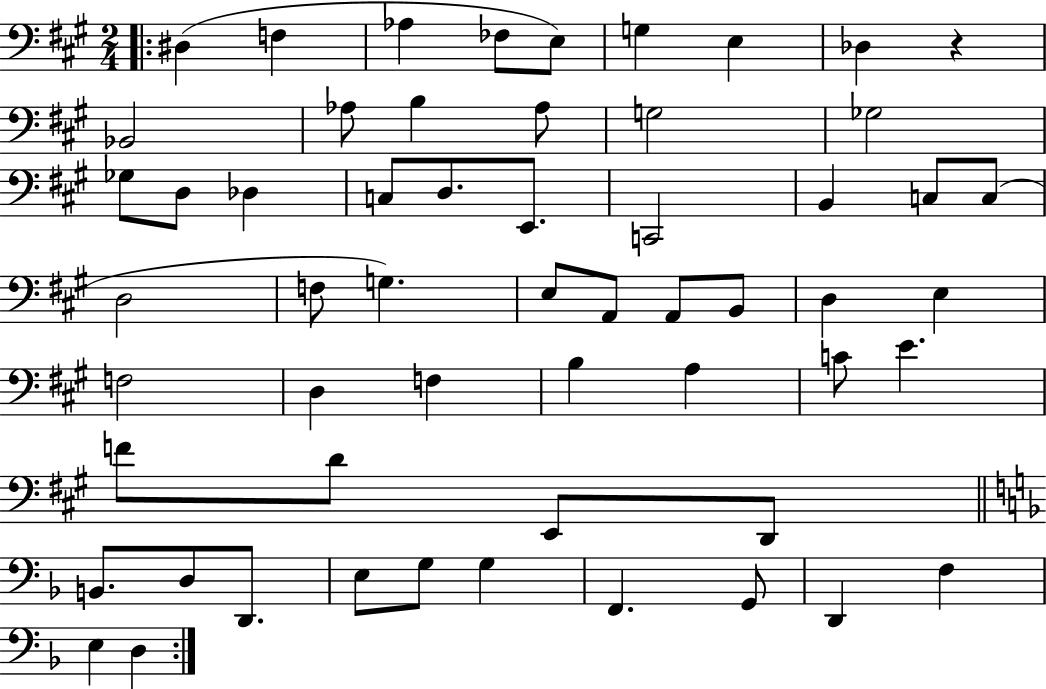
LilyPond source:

{
  \clef bass
  \numericTimeSignature
  \time 2/4
  \key a \major
  \repeat volta 2 { \bar ".|:" dis4( f4 | aes4 fes8 e8) | g4 e4 | des4 r4 | \break bes,2 | aes8 b4 aes8 | g2 | ges2 | \break ges8 d8 des4 | c8 d8. e,8. | c,2 | b,4 c8 c8( | \break d2 | f8 g4.) | e8 a,8 a,8 b,8 | d4 e4 | \break f2 | d4 f4 | b4 a4 | c'8 e'4. | \break f'8 d'8 e,8 d,8 | \bar "||" \break \key d \minor b,8. d8 d,8. | e8 g8 g4 | f,4. g,8 | d,4 f4 | \break e4 d4 | }
}